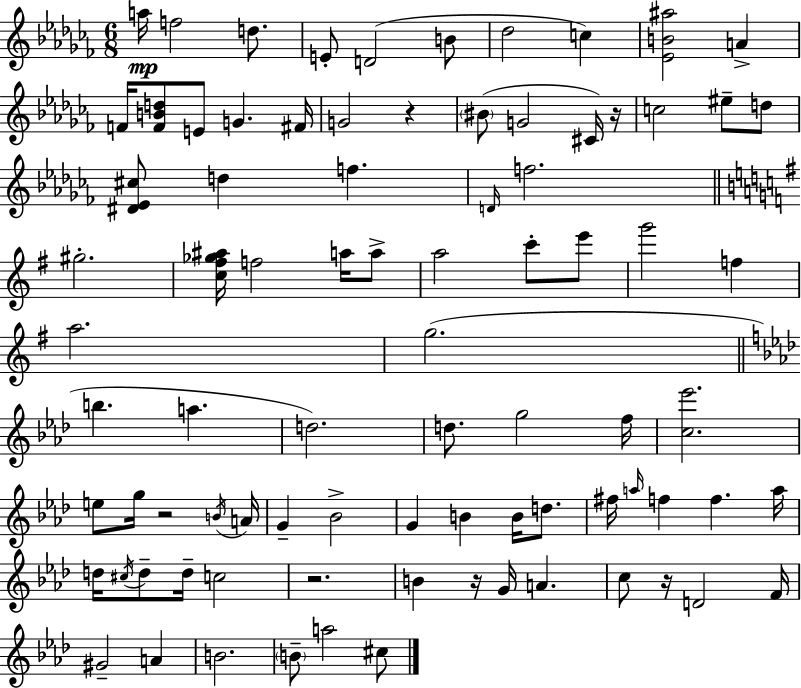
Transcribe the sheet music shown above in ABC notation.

X:1
T:
M:6/8
L:1/8
K:Abm
!mp!=a/2 =f4 =d3/2 | .=E (=D4 =B | d4 =c2) | [E=B^a]4 !accent!=A2 |
=F/2 [=F=B=d] =E =G3 ^F/2 | =G4 z2 | (^B =G4 ^C/2) z/2 | =c4 !tenuto!^e =d |
[^DE^c] =d2 =f3 | {=D/2} =f6 ||
K:G
.^g6 | [cf_g^a]/2 =f4 =a/2 !accent!=a | a4 .c' e' | g'4 =f2 |
a6 | (g6 ||
K:Fm
=b3 =a3 | =d6) | =d3/2 g4 f/2 | [ce']6 |
=e g/2 z4 {/=B/2} =A/2 | !tenuto!G2 !accent!B4 | G2 =B2 =B/2 =d3/2 | ^f/2 {=a/2} =f2 =f3 =a/2 |
=d/2 {/^c/2} !tenuto!=d !tenuto!=d/2 =c4 | z6 | =B2 z/2 G/2 =A3 | c z/2 =D4 F/2 |
!tenuto!^G4 =A2 | =B6 | !tenuto!=B =a4 ^c |]